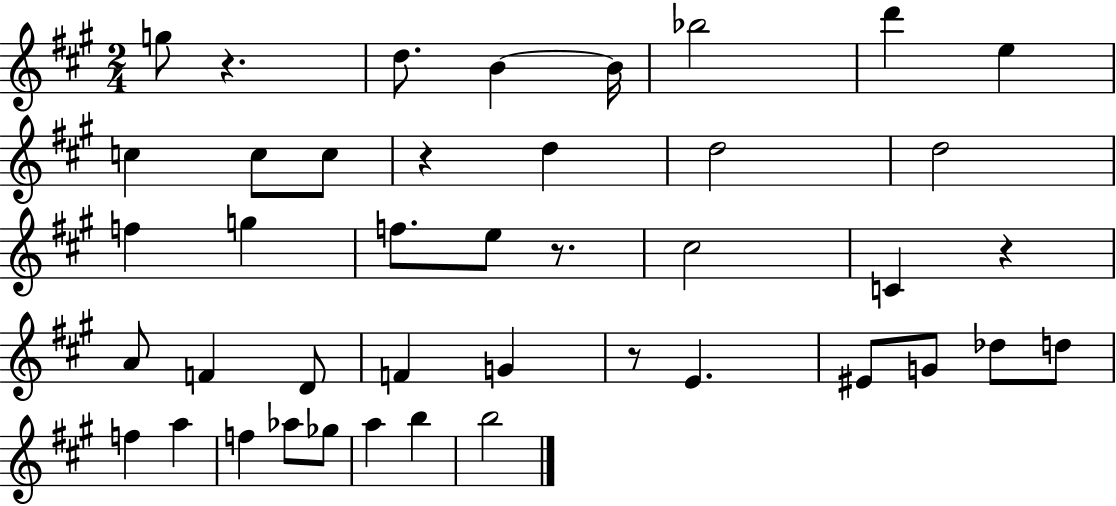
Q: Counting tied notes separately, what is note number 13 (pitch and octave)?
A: D5